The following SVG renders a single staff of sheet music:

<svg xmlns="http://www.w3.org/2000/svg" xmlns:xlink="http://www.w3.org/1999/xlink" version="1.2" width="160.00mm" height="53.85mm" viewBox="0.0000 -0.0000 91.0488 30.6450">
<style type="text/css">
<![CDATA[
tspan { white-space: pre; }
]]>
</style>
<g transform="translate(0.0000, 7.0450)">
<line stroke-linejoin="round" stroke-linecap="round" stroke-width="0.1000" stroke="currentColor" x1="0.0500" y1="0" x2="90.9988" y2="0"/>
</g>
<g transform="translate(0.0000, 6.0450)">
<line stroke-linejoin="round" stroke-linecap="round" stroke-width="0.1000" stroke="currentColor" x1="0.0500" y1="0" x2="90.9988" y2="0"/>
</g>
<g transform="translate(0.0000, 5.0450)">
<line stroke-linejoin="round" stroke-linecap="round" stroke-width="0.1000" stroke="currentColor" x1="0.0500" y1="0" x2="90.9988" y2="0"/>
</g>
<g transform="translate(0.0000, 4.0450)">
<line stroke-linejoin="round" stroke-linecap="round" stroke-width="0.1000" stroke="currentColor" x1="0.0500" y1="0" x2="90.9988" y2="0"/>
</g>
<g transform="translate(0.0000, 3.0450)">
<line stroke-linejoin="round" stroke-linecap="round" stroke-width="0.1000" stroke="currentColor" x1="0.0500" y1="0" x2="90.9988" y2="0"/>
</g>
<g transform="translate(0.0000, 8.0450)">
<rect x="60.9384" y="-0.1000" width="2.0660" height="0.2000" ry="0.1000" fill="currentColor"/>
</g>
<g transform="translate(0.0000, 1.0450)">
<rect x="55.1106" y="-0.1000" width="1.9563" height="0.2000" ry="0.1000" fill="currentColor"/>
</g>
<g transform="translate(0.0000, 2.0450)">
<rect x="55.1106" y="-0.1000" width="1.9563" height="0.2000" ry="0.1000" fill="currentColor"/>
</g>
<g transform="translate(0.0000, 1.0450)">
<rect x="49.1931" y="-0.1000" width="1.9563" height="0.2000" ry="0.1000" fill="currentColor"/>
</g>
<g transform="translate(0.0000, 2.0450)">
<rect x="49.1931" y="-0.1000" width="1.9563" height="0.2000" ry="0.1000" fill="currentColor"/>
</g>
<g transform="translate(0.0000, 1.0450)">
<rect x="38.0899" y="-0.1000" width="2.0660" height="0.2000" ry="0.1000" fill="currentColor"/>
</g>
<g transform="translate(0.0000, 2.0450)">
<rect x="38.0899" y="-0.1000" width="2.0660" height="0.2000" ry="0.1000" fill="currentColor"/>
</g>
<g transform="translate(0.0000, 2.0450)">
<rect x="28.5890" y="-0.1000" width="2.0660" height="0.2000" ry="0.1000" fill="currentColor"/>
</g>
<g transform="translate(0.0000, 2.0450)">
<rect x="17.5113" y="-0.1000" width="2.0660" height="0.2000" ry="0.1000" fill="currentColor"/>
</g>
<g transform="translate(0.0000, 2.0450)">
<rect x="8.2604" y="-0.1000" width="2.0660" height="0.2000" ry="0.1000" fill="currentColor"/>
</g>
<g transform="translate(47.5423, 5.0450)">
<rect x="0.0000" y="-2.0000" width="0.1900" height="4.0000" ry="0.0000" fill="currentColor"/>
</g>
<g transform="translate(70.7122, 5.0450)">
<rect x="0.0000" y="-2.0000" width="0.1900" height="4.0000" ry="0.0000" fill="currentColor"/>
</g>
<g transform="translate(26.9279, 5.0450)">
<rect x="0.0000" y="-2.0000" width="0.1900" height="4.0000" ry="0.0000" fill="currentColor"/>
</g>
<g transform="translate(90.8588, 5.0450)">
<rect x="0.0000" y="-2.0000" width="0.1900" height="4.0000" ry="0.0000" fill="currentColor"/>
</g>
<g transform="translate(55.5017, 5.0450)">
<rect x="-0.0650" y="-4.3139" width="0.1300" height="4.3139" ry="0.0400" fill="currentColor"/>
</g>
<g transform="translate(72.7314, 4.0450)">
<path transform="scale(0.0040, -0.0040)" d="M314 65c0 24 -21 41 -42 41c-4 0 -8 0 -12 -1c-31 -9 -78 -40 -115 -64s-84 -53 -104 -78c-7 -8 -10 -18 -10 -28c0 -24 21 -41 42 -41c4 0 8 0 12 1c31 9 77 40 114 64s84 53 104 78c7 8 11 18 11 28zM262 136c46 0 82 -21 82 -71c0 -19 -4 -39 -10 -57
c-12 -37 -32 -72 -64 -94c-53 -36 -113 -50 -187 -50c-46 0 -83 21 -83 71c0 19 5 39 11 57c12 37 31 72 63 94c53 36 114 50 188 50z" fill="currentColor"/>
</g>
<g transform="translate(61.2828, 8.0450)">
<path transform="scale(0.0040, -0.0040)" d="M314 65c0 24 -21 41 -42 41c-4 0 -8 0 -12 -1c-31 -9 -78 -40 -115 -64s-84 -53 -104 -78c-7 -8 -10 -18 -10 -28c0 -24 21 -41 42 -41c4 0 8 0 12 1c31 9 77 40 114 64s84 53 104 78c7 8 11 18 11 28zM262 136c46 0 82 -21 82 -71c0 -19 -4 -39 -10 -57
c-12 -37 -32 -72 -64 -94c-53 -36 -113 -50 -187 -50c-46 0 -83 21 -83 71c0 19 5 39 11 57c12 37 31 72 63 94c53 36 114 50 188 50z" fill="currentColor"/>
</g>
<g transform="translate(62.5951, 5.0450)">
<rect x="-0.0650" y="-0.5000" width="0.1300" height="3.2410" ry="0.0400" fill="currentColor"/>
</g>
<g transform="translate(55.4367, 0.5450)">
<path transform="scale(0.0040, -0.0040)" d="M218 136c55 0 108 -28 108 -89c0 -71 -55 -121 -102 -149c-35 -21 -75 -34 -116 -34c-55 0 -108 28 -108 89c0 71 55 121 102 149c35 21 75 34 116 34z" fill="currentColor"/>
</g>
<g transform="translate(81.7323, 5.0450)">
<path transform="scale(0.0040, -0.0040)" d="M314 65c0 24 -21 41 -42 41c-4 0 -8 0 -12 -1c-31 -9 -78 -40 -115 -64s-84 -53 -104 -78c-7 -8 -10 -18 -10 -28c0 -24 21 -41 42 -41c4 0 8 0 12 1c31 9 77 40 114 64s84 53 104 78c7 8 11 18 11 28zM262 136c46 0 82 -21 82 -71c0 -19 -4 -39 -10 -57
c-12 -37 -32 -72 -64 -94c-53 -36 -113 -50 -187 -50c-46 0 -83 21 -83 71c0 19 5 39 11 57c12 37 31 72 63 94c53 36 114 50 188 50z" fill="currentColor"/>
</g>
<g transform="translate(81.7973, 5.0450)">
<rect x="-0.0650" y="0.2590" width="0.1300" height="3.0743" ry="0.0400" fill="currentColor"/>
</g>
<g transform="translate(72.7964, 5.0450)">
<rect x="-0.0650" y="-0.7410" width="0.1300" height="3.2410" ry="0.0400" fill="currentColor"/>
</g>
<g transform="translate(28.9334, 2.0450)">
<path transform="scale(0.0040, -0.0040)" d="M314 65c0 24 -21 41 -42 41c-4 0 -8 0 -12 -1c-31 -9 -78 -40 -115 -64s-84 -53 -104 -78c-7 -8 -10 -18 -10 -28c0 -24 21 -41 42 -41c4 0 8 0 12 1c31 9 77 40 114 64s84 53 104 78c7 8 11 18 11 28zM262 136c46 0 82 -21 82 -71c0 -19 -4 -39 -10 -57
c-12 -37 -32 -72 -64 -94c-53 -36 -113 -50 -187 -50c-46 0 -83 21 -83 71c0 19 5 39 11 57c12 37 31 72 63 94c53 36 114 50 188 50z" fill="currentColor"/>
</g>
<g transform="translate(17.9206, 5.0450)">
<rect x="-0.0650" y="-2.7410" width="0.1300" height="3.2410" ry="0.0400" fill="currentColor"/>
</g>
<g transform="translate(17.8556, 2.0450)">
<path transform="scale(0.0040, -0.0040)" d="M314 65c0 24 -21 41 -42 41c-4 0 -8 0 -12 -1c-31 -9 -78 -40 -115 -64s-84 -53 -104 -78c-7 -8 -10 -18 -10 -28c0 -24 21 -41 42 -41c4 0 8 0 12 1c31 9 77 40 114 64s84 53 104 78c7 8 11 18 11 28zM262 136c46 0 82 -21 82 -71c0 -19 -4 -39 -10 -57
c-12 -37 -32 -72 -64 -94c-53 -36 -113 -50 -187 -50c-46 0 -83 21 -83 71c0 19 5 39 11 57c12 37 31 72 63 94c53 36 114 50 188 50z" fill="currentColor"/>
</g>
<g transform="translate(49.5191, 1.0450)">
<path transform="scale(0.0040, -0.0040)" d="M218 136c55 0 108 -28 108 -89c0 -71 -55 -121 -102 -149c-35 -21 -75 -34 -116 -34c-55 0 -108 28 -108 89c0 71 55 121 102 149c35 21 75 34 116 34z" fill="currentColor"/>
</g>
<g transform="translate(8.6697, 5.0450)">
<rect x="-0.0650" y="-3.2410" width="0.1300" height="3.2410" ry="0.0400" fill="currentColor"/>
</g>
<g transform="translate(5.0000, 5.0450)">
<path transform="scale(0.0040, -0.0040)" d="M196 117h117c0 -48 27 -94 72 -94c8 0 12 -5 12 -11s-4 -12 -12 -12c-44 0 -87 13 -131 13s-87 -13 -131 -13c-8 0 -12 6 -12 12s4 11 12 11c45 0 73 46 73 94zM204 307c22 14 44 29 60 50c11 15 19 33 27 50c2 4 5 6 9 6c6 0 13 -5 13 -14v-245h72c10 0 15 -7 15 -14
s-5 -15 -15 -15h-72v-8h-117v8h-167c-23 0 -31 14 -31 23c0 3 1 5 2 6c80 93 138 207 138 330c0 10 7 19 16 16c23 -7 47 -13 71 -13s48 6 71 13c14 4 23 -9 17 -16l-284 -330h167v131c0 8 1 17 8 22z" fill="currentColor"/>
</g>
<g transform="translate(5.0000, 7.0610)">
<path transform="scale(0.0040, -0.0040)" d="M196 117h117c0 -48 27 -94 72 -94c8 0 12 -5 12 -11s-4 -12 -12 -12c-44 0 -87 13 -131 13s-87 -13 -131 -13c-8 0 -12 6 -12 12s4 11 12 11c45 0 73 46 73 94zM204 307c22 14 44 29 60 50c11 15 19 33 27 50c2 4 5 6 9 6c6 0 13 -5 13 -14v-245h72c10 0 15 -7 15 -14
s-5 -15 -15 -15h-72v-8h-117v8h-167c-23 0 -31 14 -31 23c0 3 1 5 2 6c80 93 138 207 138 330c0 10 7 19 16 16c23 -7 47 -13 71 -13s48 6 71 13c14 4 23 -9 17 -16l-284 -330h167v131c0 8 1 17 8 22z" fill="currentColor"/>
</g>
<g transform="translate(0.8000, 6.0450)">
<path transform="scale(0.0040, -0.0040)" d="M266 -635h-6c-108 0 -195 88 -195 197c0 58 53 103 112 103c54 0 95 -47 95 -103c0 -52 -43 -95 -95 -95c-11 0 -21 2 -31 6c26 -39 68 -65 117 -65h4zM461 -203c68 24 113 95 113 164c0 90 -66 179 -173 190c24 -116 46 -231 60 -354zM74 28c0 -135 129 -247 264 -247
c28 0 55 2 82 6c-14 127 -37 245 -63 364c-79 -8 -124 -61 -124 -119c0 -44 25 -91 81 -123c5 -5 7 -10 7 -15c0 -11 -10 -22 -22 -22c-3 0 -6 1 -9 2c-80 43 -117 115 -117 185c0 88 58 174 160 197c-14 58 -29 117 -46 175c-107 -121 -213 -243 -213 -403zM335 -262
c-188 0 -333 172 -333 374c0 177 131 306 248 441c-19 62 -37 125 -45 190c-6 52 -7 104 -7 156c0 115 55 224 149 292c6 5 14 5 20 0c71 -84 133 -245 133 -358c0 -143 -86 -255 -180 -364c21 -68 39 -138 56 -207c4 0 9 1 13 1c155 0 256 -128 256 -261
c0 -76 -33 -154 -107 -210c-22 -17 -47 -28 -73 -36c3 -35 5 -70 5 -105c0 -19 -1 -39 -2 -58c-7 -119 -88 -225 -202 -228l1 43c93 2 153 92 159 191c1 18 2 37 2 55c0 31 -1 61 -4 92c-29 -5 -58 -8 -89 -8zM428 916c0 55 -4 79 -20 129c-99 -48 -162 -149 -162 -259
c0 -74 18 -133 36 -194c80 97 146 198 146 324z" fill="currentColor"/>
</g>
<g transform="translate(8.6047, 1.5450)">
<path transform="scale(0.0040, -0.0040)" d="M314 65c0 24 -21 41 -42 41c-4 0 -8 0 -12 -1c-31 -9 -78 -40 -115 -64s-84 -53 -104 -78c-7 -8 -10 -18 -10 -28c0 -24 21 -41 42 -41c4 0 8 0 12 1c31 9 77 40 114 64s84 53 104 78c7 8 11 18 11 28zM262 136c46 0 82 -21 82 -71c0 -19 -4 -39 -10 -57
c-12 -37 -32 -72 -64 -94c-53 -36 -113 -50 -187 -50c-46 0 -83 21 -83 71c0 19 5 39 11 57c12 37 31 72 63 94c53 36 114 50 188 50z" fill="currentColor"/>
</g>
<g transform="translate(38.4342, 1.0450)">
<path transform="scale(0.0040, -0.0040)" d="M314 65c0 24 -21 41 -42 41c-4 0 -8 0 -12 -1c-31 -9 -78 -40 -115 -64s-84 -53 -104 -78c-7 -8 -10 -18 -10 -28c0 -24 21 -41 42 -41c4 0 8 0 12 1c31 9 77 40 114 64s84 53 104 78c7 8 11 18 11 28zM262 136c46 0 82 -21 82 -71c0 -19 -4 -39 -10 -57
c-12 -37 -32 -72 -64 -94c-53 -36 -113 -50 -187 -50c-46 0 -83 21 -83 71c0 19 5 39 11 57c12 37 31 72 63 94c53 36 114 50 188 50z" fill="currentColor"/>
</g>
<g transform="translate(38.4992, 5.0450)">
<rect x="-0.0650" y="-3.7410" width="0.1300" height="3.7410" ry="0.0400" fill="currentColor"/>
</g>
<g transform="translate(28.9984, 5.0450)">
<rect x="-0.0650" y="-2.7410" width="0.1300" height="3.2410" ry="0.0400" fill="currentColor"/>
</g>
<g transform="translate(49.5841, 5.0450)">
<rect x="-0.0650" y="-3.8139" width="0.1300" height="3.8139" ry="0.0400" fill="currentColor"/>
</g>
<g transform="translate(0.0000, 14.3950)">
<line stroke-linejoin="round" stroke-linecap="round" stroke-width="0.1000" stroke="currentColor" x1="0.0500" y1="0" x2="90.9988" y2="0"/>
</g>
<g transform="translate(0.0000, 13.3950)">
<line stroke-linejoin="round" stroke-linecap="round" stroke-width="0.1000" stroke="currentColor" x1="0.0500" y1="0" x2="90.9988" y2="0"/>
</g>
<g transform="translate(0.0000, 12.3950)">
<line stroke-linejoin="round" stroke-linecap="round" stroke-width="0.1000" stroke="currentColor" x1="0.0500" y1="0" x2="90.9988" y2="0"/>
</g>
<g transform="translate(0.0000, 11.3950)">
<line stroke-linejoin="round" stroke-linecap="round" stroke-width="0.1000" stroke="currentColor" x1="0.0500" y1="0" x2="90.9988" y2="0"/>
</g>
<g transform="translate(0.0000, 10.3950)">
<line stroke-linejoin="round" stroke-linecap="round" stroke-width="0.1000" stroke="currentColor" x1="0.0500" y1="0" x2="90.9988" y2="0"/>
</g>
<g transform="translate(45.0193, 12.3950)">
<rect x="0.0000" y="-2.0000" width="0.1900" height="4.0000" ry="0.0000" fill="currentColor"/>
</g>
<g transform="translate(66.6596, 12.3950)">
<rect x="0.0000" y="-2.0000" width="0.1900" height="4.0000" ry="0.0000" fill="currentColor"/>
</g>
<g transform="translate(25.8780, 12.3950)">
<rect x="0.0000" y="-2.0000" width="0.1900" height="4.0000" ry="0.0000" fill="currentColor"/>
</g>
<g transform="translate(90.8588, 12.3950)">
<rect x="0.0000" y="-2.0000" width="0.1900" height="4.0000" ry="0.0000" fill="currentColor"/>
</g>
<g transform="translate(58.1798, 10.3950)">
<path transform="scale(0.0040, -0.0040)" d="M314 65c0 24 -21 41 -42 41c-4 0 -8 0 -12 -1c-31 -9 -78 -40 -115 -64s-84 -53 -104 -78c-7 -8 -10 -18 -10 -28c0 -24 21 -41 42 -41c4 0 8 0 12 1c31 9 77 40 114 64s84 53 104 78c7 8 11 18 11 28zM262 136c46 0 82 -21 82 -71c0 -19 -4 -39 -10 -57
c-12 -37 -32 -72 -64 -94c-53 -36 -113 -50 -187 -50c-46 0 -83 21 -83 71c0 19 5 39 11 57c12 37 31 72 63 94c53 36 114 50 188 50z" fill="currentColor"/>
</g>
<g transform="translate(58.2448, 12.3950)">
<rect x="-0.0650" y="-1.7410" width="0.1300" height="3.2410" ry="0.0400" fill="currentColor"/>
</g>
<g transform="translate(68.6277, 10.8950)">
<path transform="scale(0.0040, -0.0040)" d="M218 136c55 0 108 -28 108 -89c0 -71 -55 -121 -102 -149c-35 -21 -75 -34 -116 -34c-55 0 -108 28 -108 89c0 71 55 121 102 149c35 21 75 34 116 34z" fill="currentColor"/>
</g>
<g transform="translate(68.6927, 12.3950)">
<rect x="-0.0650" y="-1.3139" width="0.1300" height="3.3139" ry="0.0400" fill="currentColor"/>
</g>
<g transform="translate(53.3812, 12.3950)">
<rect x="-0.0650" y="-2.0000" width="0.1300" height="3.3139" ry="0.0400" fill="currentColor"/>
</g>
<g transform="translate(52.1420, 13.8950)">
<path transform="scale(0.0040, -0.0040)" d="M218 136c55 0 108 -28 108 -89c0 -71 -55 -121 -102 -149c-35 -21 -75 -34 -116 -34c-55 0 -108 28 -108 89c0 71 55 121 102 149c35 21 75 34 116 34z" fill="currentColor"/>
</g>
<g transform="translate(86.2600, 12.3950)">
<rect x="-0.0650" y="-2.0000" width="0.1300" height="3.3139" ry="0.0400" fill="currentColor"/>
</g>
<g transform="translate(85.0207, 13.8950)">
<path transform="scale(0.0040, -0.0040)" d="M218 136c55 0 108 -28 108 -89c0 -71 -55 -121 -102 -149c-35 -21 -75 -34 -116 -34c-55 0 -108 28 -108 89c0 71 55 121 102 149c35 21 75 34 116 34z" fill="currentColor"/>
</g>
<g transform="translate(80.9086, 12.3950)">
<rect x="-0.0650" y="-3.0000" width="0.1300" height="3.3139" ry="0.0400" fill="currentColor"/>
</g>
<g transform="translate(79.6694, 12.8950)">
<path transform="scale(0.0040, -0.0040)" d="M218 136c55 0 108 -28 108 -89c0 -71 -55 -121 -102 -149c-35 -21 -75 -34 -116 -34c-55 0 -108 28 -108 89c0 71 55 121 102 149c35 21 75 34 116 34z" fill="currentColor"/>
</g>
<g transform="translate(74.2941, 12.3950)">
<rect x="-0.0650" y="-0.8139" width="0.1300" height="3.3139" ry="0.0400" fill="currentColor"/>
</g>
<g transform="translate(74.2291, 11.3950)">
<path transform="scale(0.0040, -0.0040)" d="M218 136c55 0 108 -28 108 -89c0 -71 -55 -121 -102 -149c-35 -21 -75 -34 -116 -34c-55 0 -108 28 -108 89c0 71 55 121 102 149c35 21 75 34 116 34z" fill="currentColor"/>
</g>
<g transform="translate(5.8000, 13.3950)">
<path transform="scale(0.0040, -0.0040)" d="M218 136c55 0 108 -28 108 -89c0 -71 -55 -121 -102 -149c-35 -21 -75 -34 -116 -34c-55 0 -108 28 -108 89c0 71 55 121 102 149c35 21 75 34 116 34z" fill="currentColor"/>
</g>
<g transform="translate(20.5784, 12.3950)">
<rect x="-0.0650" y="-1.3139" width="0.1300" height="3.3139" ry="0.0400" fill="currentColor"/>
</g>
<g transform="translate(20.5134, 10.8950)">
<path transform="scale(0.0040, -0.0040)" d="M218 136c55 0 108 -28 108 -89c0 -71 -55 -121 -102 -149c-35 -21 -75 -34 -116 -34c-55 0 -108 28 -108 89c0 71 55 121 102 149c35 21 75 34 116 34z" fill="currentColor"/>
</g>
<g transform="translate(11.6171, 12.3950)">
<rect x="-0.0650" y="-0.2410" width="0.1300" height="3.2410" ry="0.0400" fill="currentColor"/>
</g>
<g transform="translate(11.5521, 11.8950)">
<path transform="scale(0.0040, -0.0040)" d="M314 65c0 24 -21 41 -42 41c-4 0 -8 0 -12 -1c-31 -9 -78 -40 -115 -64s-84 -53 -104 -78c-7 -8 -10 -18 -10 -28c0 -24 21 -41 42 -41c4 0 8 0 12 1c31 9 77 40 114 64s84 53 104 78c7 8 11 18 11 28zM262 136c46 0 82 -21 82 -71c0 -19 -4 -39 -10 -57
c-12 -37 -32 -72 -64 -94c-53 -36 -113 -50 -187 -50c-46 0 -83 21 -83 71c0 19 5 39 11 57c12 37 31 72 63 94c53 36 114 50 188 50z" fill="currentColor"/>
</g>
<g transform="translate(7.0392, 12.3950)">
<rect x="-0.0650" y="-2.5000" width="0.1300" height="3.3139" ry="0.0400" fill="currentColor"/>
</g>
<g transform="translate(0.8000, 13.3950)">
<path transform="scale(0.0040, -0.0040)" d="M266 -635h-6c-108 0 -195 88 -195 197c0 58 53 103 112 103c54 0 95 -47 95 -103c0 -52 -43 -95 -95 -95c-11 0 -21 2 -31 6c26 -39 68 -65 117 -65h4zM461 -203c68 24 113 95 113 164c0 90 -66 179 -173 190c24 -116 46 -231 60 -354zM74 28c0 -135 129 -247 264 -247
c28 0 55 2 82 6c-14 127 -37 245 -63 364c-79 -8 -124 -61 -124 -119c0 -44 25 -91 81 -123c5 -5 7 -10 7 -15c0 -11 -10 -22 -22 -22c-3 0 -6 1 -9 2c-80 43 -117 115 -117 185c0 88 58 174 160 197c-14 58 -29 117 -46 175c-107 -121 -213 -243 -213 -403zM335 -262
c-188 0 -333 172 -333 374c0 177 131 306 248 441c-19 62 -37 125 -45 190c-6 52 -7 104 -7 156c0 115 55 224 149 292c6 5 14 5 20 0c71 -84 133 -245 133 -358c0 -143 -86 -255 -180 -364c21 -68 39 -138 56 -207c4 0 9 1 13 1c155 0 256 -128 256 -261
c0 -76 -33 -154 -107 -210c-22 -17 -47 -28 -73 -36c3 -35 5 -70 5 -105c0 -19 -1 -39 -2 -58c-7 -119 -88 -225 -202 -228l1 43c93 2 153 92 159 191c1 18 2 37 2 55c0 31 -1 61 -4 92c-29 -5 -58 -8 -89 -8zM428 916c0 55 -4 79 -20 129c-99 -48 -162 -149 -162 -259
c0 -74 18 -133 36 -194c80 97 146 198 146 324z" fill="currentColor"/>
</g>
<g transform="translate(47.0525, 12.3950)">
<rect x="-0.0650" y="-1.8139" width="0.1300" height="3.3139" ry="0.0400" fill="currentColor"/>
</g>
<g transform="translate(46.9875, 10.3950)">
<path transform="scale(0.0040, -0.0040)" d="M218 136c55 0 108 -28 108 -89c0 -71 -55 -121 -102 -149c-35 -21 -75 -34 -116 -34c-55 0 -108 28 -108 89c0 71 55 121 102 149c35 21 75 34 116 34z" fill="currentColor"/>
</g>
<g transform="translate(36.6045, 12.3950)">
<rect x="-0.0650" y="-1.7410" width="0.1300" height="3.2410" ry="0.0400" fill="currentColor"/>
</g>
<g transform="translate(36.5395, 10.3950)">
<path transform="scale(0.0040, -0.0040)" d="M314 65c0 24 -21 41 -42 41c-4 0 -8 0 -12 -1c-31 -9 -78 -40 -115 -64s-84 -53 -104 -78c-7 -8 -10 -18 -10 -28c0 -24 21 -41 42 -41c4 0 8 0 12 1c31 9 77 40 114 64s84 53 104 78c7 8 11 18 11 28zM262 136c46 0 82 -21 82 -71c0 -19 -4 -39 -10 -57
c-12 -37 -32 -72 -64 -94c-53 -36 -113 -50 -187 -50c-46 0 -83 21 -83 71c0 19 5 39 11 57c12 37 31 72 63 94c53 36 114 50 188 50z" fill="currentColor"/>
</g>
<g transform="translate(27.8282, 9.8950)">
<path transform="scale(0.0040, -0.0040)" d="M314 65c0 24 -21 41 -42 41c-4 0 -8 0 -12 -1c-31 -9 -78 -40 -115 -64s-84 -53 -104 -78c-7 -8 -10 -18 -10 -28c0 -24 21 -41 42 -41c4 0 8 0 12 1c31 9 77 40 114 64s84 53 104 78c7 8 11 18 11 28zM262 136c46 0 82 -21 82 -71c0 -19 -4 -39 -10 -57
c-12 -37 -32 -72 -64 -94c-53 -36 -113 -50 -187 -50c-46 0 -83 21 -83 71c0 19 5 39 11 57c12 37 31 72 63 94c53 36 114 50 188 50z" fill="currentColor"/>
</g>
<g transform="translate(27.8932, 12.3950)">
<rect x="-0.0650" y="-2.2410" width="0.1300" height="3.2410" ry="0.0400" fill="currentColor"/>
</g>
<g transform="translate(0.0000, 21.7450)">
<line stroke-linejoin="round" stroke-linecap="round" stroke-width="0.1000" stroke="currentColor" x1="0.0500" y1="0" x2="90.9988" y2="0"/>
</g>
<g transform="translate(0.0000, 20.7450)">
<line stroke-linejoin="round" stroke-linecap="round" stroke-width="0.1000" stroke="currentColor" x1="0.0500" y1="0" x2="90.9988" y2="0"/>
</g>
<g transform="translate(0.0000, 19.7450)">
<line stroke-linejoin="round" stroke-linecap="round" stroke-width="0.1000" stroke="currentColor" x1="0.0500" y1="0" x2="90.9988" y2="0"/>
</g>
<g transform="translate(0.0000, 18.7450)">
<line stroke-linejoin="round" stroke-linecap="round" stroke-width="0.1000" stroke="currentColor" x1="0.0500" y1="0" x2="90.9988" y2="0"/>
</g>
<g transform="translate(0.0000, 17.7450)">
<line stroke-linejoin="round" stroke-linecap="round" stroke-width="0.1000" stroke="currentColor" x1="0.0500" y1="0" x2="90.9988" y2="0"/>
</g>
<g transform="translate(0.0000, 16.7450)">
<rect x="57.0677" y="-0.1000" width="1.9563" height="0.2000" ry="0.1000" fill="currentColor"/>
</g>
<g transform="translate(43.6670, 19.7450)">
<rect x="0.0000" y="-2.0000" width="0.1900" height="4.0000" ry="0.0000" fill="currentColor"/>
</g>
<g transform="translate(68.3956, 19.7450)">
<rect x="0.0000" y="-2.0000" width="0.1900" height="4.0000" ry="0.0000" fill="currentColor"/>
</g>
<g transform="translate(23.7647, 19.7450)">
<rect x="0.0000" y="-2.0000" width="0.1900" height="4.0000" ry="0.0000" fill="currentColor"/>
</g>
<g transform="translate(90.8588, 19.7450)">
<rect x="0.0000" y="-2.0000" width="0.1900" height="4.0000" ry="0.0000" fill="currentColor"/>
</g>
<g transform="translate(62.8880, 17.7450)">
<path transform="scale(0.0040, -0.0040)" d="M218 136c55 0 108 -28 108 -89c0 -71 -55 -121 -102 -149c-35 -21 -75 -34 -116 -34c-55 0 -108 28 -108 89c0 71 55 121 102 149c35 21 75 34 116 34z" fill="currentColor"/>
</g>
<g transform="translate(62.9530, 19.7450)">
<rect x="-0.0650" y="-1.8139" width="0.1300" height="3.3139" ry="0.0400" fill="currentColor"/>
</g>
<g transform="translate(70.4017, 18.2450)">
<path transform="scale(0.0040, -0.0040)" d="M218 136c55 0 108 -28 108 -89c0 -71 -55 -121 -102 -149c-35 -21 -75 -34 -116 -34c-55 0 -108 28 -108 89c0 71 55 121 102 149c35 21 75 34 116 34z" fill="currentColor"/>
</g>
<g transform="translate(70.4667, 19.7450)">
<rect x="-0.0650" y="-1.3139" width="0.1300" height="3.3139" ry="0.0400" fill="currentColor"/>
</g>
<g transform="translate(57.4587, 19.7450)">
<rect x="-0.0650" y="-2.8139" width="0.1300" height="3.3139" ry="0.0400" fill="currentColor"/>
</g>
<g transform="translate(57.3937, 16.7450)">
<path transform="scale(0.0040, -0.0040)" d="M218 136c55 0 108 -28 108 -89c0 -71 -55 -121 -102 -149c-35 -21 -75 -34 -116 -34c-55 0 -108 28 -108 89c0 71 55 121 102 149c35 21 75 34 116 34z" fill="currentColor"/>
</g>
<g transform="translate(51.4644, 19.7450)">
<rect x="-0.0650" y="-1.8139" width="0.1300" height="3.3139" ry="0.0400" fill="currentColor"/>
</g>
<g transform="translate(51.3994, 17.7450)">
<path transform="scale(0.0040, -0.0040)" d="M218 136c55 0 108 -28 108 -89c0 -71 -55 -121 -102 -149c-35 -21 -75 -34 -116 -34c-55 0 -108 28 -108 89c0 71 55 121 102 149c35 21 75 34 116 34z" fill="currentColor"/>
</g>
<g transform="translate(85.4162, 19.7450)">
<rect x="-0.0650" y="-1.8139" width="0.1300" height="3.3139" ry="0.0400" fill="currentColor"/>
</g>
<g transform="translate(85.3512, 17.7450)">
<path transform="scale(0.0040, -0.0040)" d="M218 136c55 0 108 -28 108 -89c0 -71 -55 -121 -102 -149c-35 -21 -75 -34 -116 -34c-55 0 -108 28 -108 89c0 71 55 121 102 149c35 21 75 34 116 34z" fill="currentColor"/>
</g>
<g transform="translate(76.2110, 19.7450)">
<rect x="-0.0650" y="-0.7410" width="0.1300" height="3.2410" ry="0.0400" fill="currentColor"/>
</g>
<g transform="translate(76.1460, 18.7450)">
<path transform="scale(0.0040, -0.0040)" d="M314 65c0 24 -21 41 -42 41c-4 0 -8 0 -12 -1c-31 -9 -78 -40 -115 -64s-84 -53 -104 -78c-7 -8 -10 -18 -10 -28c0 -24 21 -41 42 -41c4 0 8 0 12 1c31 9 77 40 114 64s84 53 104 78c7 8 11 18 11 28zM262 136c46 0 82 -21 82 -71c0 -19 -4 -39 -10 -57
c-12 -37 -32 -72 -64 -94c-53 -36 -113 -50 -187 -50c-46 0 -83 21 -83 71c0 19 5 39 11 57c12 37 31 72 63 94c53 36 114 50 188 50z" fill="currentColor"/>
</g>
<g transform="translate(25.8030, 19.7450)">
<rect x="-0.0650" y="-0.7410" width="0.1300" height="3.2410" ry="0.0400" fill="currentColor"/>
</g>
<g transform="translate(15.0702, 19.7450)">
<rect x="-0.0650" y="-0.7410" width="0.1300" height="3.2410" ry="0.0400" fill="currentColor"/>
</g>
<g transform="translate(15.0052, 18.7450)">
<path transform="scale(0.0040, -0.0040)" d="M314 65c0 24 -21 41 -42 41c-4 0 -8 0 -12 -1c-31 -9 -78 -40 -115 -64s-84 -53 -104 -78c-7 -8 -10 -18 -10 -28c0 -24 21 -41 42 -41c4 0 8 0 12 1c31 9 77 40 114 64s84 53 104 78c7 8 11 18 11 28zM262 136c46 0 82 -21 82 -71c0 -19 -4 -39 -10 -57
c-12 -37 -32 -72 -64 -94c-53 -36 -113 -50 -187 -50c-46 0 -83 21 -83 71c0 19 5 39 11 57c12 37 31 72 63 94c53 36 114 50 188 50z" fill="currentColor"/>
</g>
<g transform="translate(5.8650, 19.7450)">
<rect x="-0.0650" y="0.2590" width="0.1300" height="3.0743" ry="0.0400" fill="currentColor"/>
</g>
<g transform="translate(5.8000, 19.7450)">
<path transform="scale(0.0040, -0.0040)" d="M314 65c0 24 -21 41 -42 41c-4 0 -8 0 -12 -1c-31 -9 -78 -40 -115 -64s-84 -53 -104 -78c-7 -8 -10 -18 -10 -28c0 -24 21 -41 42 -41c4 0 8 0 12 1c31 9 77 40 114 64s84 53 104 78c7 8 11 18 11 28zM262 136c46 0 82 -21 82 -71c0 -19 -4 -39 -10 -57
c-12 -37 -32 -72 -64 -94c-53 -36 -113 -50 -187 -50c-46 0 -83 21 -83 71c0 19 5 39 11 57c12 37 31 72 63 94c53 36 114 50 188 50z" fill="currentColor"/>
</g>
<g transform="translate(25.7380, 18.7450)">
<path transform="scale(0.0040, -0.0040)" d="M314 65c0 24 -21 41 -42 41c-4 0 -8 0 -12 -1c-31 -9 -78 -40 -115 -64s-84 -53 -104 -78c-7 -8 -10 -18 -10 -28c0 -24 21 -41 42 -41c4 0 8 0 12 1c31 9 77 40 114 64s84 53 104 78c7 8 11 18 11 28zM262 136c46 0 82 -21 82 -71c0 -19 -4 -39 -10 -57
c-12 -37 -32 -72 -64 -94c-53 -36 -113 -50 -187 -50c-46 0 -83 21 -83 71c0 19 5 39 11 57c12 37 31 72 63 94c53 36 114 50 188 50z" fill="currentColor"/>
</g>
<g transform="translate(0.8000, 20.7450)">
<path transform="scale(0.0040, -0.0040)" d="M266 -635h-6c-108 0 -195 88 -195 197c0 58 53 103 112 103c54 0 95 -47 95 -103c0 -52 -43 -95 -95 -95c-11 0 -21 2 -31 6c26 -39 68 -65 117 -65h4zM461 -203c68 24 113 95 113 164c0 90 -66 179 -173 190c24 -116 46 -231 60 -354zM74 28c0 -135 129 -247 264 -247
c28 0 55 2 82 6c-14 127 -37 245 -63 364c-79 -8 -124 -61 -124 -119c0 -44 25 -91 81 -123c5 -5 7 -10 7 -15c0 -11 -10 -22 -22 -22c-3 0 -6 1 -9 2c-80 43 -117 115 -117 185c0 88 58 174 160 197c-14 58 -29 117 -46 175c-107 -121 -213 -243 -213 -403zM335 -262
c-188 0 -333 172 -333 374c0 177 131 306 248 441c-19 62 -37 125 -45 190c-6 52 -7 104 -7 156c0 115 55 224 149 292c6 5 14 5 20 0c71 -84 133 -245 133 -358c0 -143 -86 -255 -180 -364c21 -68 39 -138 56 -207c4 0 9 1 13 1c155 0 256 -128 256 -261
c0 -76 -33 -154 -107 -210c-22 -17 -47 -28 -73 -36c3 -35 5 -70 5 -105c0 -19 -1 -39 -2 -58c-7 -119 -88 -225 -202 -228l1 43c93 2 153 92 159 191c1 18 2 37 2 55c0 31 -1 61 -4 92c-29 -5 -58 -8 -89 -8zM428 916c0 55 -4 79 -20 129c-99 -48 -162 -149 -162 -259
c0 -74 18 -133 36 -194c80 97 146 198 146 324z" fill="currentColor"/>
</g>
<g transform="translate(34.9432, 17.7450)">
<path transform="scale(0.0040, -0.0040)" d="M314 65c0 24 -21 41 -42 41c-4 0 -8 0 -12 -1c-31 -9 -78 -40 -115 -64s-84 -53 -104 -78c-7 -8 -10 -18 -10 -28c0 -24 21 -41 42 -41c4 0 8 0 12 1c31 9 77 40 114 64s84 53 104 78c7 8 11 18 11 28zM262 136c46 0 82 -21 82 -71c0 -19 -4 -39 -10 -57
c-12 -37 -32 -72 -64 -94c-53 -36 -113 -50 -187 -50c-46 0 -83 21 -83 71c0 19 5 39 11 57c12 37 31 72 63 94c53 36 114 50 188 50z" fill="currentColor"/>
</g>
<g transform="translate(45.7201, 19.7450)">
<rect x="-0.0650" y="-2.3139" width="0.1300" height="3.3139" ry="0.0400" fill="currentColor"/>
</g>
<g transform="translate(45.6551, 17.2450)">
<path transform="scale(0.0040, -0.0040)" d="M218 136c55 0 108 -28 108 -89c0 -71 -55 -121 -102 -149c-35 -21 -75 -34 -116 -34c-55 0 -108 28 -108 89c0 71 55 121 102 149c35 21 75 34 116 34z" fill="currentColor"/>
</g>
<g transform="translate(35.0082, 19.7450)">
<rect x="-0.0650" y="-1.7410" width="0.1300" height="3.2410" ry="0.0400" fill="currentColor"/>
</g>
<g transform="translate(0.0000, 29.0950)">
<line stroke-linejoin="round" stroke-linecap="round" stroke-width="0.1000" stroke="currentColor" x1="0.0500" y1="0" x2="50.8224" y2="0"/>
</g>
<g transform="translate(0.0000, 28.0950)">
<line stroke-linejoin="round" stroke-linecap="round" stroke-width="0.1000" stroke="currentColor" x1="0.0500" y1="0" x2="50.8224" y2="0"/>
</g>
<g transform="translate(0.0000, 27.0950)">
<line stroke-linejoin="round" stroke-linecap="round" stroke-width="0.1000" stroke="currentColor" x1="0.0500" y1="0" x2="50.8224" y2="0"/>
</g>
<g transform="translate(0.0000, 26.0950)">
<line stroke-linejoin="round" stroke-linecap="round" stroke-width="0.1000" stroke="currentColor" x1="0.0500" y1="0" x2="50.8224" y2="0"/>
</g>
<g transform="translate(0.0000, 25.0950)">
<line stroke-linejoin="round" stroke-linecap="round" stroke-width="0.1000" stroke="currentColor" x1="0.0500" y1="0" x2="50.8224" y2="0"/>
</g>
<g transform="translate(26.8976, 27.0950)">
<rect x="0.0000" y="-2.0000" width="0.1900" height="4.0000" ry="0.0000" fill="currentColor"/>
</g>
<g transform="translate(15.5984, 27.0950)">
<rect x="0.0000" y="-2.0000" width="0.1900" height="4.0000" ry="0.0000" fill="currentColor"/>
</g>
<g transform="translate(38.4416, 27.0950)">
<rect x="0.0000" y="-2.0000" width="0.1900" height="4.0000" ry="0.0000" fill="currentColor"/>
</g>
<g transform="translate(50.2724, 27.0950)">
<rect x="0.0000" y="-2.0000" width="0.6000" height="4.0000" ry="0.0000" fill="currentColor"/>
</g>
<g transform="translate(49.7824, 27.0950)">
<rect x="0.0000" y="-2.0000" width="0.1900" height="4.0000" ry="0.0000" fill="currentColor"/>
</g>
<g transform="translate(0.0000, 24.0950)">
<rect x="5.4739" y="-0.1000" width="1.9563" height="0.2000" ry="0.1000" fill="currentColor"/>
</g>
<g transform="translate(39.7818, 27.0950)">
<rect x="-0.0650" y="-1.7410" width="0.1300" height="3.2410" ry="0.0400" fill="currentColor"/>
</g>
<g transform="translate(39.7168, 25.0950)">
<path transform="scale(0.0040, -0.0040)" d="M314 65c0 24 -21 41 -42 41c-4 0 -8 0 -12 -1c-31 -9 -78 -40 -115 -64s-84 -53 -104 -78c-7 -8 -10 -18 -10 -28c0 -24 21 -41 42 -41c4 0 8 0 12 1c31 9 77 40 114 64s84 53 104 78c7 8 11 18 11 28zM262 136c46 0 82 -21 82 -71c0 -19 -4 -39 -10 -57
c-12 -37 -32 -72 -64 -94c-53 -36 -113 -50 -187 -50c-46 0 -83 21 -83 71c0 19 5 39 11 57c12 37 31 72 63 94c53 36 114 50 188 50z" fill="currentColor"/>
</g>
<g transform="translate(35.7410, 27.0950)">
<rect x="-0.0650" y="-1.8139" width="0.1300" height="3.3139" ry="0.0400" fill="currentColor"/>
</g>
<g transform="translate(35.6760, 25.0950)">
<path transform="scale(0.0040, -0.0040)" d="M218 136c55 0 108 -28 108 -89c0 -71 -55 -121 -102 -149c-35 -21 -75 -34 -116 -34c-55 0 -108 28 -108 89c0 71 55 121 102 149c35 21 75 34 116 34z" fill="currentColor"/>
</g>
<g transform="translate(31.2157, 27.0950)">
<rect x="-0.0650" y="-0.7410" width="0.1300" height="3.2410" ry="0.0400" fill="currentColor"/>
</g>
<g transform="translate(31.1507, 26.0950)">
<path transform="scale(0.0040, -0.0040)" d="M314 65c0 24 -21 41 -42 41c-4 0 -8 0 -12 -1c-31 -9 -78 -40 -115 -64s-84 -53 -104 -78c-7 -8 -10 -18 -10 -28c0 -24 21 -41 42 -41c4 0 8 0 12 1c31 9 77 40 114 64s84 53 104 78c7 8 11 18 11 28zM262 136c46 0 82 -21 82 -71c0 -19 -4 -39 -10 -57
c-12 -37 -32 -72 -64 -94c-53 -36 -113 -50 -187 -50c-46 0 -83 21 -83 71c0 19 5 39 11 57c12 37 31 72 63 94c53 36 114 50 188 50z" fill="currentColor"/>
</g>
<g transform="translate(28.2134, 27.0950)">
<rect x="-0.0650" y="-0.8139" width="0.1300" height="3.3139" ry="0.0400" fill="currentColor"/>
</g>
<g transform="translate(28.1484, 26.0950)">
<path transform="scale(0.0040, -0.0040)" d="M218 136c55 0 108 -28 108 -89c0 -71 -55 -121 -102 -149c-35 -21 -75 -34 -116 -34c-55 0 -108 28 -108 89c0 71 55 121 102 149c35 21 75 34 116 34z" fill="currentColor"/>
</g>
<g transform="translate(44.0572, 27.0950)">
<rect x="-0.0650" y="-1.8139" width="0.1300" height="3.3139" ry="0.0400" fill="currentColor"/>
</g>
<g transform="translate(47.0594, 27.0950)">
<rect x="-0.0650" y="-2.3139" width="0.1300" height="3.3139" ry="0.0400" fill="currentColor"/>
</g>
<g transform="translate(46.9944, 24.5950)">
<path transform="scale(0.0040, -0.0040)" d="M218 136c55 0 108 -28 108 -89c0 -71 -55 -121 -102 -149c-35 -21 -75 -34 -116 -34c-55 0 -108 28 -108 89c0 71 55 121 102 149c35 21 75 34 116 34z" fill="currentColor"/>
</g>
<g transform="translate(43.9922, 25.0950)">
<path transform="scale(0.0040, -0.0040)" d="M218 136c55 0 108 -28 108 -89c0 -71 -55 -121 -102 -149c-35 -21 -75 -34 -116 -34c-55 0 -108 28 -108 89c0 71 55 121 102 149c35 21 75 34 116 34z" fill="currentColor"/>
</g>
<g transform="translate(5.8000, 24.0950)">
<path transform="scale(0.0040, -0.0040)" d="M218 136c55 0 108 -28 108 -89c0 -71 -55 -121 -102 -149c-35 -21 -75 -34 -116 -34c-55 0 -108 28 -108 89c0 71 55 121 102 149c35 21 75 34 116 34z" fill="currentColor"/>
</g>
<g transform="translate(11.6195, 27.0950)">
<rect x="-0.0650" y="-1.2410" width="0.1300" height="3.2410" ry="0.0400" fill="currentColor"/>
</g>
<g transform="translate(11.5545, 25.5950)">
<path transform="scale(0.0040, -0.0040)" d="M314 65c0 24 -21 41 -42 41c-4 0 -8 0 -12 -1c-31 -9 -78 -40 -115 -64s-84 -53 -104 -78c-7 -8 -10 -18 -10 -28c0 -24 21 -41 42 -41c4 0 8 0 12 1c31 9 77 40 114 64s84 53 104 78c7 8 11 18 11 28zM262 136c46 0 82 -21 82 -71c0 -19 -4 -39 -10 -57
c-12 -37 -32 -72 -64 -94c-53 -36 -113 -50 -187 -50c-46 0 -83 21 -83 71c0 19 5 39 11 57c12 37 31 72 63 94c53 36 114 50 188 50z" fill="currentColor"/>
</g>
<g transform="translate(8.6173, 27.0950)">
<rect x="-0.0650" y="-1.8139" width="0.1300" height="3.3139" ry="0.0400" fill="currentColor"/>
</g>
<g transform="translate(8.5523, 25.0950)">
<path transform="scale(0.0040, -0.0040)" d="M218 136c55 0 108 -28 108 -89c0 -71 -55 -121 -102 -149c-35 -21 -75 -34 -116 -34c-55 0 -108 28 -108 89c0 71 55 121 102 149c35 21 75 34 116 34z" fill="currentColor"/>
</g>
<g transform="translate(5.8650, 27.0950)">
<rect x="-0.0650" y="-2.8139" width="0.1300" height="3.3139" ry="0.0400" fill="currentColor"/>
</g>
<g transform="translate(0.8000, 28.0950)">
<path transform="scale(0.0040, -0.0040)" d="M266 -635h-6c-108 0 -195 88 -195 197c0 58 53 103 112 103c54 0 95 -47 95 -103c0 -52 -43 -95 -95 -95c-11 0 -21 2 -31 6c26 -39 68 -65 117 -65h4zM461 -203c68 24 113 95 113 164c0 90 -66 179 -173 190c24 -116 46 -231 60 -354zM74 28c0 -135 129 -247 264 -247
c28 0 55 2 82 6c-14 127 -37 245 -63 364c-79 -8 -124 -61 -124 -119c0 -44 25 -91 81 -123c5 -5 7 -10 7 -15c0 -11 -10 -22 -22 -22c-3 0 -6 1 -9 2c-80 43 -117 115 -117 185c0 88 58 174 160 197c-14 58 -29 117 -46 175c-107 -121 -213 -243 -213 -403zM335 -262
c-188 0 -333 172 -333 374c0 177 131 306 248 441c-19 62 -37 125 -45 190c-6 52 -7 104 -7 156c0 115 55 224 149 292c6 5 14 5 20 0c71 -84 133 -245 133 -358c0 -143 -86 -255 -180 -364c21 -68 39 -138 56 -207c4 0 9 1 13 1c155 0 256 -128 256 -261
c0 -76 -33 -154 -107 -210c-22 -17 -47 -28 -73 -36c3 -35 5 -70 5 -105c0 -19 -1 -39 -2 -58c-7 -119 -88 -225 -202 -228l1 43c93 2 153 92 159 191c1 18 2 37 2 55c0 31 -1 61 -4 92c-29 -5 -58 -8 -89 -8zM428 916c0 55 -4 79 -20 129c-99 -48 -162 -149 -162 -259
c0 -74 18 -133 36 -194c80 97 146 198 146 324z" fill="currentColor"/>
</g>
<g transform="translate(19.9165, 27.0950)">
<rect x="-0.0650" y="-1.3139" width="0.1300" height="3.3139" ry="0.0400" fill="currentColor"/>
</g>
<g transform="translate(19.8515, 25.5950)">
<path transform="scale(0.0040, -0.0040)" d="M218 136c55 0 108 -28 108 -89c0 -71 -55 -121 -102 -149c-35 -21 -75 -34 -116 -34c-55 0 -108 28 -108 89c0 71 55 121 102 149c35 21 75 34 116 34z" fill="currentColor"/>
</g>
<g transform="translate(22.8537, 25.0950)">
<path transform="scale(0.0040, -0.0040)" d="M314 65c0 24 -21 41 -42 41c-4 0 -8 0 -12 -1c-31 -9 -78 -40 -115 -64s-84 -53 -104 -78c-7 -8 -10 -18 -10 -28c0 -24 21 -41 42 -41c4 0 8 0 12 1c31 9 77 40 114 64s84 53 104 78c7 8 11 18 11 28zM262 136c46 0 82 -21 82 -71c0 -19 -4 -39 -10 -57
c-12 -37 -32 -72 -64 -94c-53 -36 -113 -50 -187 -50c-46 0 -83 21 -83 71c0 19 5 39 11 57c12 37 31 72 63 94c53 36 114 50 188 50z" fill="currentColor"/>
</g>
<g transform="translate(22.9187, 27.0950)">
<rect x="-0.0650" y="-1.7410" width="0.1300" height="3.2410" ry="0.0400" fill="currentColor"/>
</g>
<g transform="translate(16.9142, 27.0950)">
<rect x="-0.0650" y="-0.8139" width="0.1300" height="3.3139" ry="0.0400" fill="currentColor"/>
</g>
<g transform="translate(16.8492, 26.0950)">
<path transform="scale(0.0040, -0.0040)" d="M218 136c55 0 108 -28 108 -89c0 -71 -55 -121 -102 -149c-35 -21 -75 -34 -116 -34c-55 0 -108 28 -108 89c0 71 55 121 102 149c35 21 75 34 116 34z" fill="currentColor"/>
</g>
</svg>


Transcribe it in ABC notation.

X:1
T:
M:4/4
L:1/8
K:C
b4 a4 | a4 c'4 | c'2 d'2 C4 | d4 B4 |
G2 c4 e2 | g4 f4 | f2 F2 f4 | e2 d2 A2 F2 |
B4 d4 | d4 f4 | g2 f2 a2 f2 | e2 d4 f2 |
a2 f2 e4 | d2 e2 f4 | d2 d4 f2 | f4 f2 g2 |]